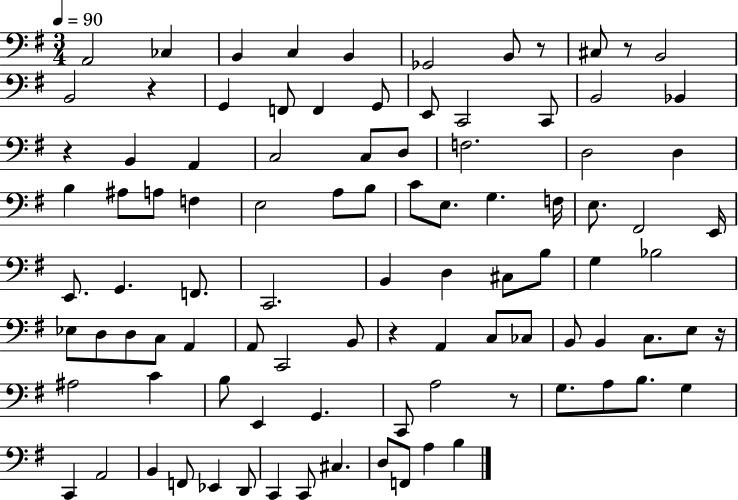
X:1
T:
M:3/4
L:1/8
Q:1/4=90
K:G clef=bass
A,,4 _C,2 | B,,2 C,2 B,,2 | _G,,4 B,, z | ^C, z B,,4 |
B,,4 z2 | G,,2 =F,, =F,,2 G,, | E,, C,,4 C,, | B,,4 _B,,2 |
z2 B,,2 A,,2 | C,4 C, D, | =F,6 | D,4 D,2 |
B,2 ^A, =A, =F,2 | E,4 A, B, | C E,3/2 G,3 =F,/2 | E,3/2 F,,4 E,,/2 |
E,,3/2 G,,3 =F,,3/2 | C,,6 | B,,2 D,2 ^C, B, | G,2 _B,4 |
_E, D, D, C, A,,2 | A,, C,,4 B,, | z2 A,,2 C, _C, | B,, B,,2 C,3/2 E, z/2 |
^A,4 C2 | B, E,,2 G,,3 | C,, A,4 z | G,3/2 A, B,3/2 G,2 |
C,,2 A,,4 | B,,2 =F,, _E,,2 D,, | C,,2 C,, ^C,3 | D, =F,, A,2 B,2 |]